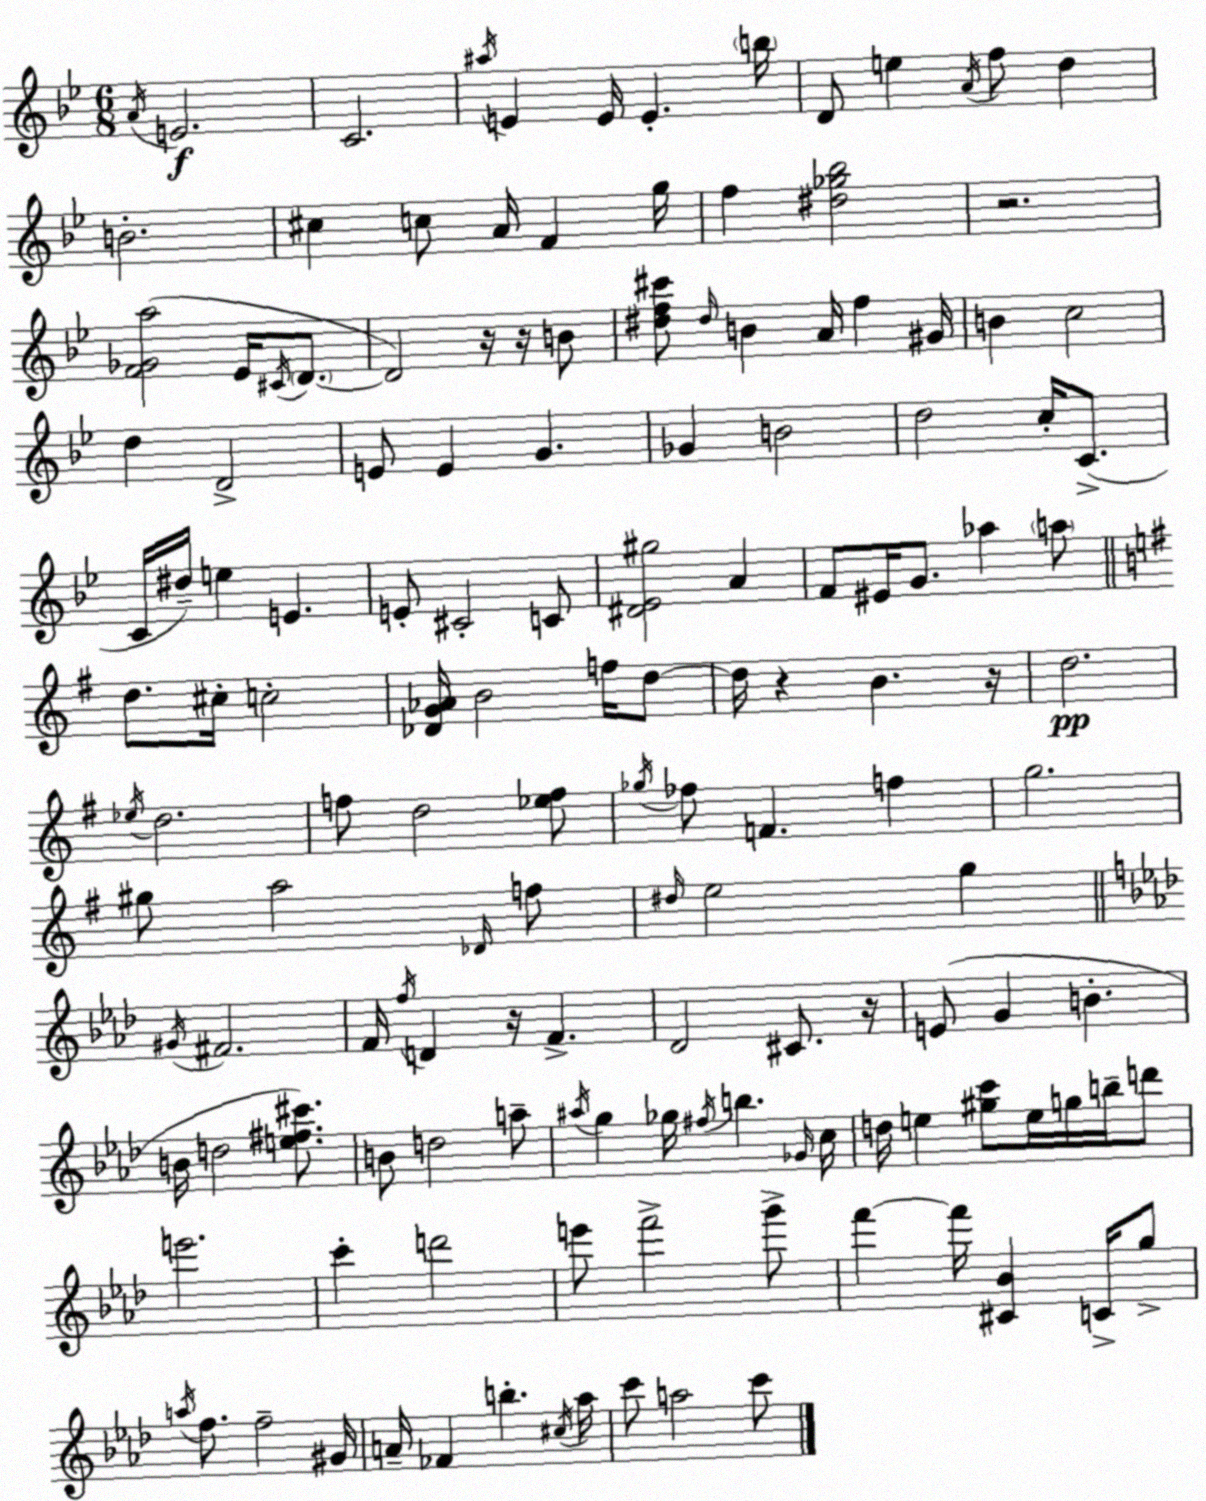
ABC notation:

X:1
T:
M:6/8
L:1/8
K:Gm
{/A/2} !f!=E6 | C6 | {/^a/2} =E2 =E/2 .=E3 =b/2 | D =e2 {/A/2} f d2 |
.=B6 | ^c2 =c A/2 F2 g/2 | f2 [^d_gb]4 | z6 |
([F_Ga]4 E/2 {/^C/2} D3/2- | D4) z/2 z/2 =B | [^df^c'] {^d/2} =B2 A/2 f2 ^G/2 | =B2 c4 |
d2 !accent!D4 | =E =E2 G3 | _G2 =B4 | d4 .c/2 (!accent!C3/2 |
C/2 !tenuto!^d/2) =e2 =E3 | .=E .^C4 =C | [^DE^g]4 A2 | F ^E/2 G3/2 _a2 =a ||
K:Em
d3/2 .^c/2 .=c4 | [_DG_A]/2 B4 =f/2 =d- | d/2 z2 B3 z/2 | !pp!d6 |
{/_e/2} d6 | =f d4 [_e=f] | {/_g/2} _f =F3 =f2 | g6 |
^g a4 {_D/2} =f | {^d/2} e4 g2 ||
K:Ab
{/^G/2} ^F6 | F/2 {/f/2} =D2 z/2 !accent!F3 | D4 ^C3/2 z/2 | (=E G2 .=B3 |
=B/2 =d4 [=e^f^c']3/2) | =B =d4 !tenuto!=a | {/^a/2} g2 _g/2 {/^f/2} =b3 {_G/2} c/2 | =d/2 =e2 [^gc'] =e/2 =g/2 !tenuto!=b/2 =d' |
=e'6 | .c'2 =d'4 | =e' !accent!f'4 !accent!g' | f'2- f'/2 [^CB]2 !accent!=C/2 !accent!g |
{/=a/2} f3/2 !tenuto!f4 ^G/2 | !tenuto!=A/2 _F2 .=b3 {/^c/2} _a/2 | c' =a4 c' |]